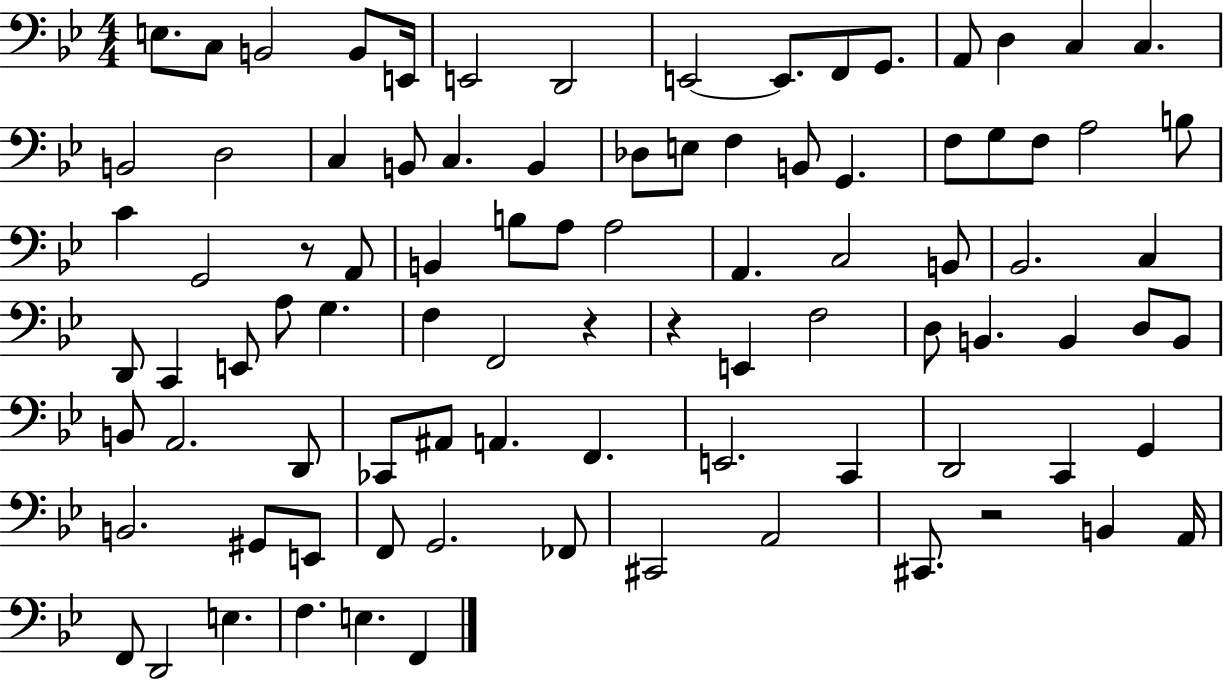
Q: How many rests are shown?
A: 4